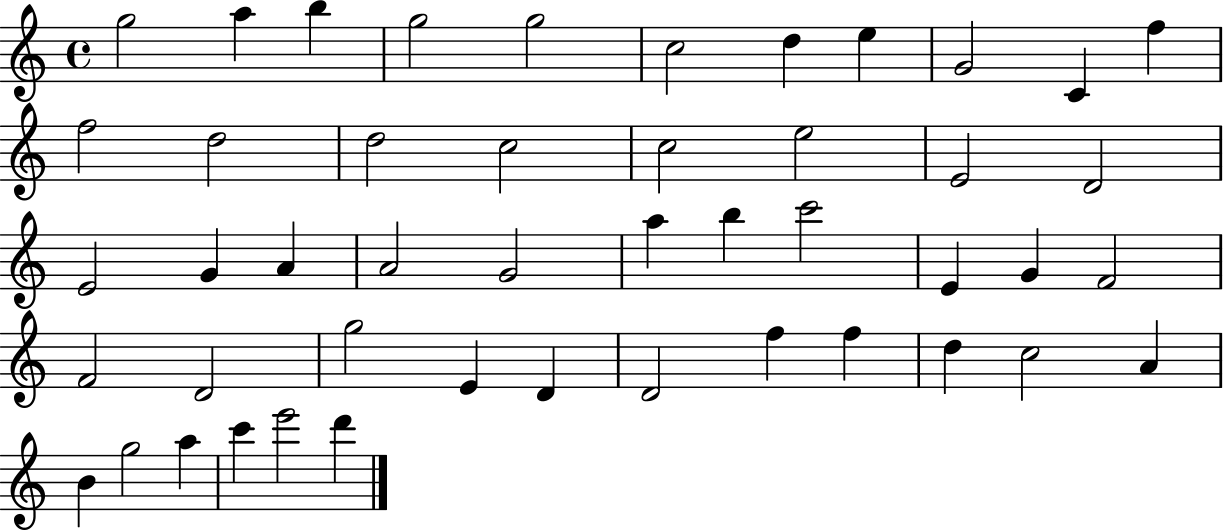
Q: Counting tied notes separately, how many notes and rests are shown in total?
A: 47